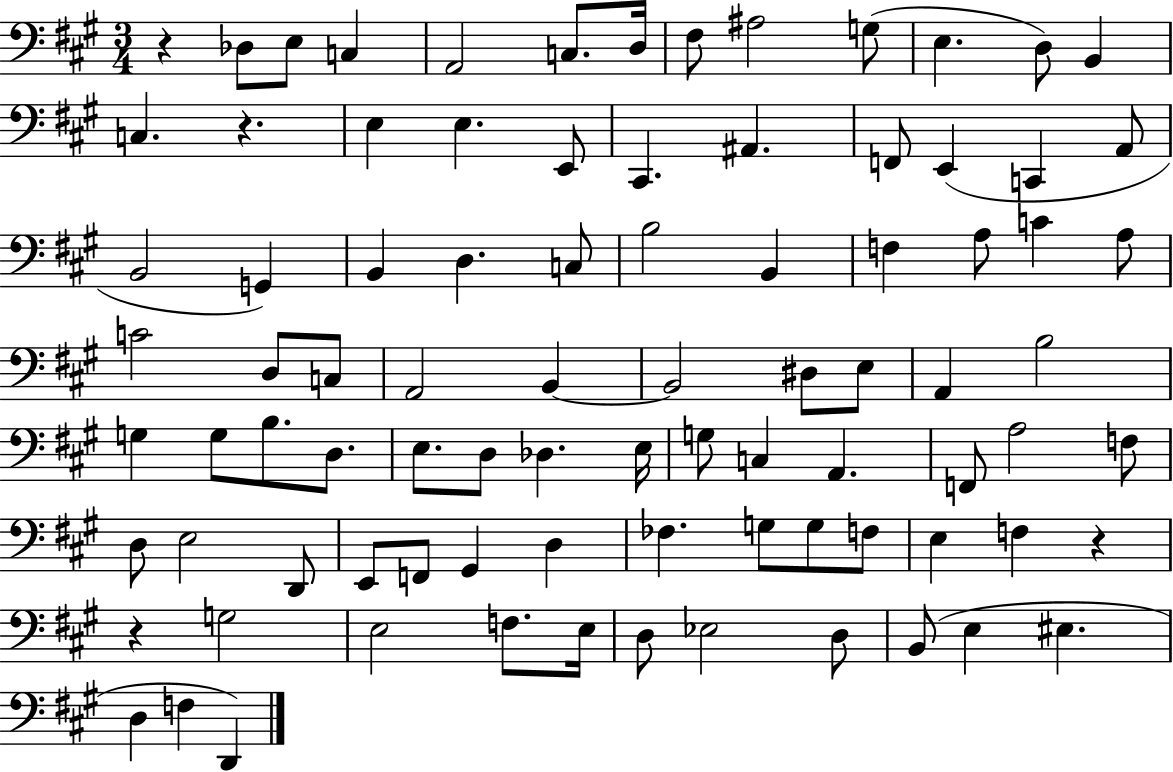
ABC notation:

X:1
T:
M:3/4
L:1/8
K:A clef=bass
z2 _D, E, =C,2 | A,,4 =C,3/2 D,/2 | F, ^A,4 (=G, | E,3 D,) B,,2 |
=C,3 z3 | E,2 E,3 E,, | C,,3 ^A,,3 | =F,, (E,,2 =C,,2 A,, |
B,,4 =G,,2) | B,,2 D,3 =C, | B,4 B,,2 | =F,2 A, =C2 A, |
=C4 D, =C, | A,,4 B,,2- | B,,4 ^D, E, | A,,2 B,4 |
=G,2 =G, B,3/2 D,3/2 | E,3/2 D, _D,3 E,/2 | =G, =C,2 A,,3 | =F,, A,4 =F, |
D, E,4 D,, | E,, =F,, G,,2 D,2 | _F,3 =G, =G, =F, | E,2 =F,2 z2 |
z2 =G,4 | E,4 =F,3/2 E,/2 | D, _E,4 D, | (B,, E,2 ^E,3 |
D,2 =F,2 D,,2) |]